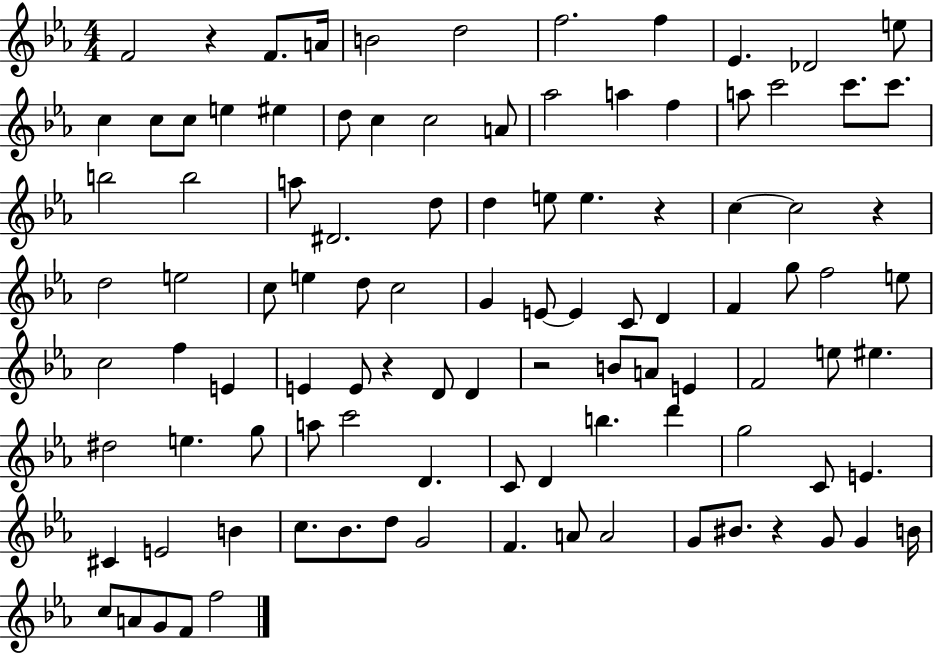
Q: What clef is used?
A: treble